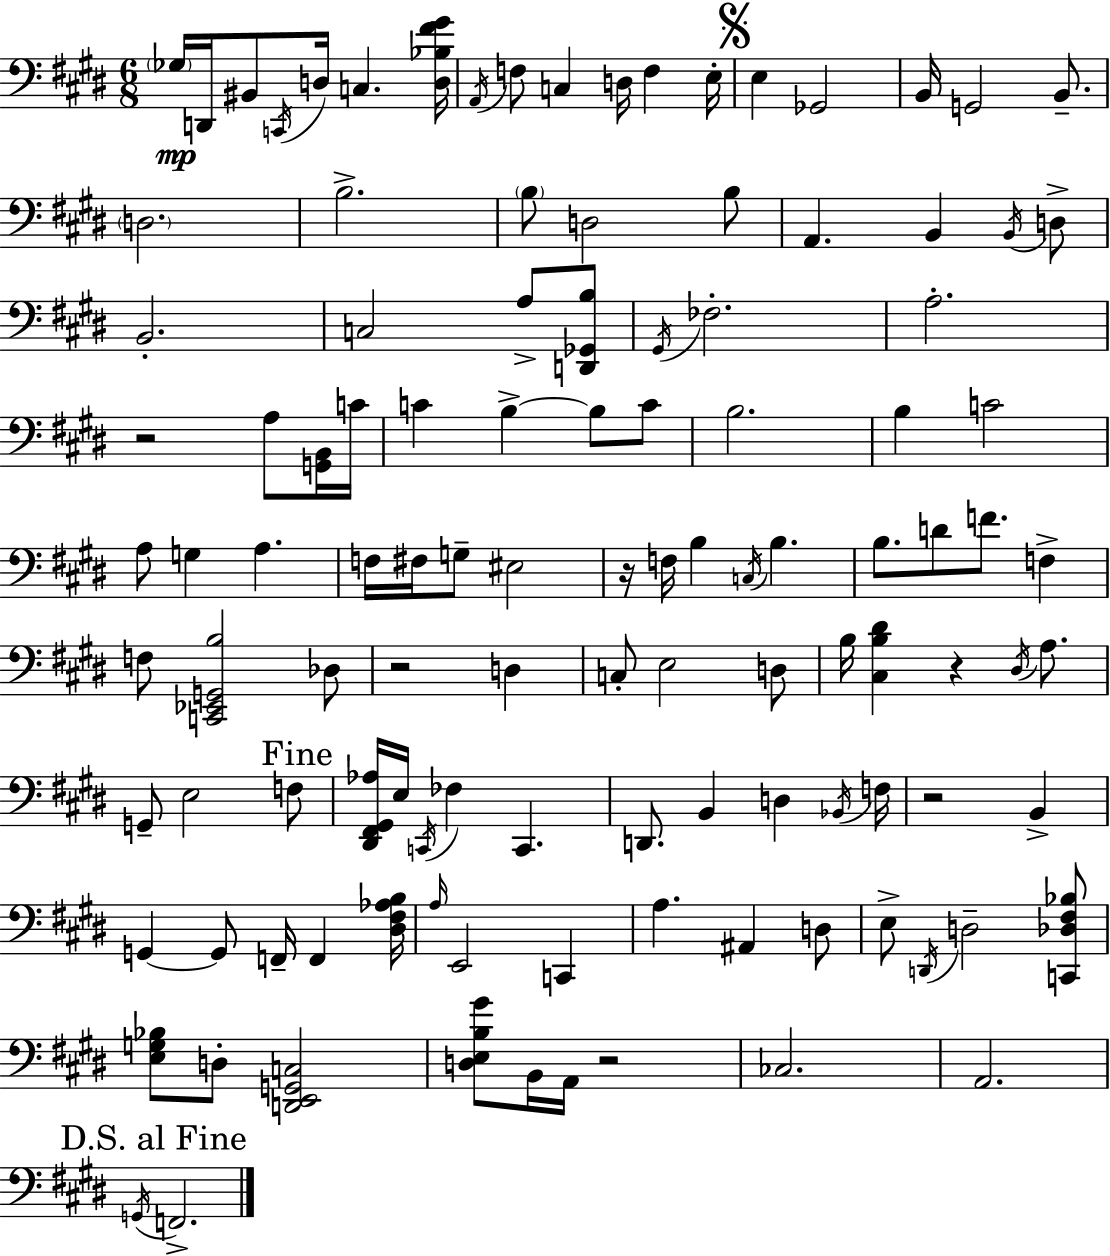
Gb3/s D2/s B#2/e {C2/s} D3/s C3/q. [D3,Bb3,F#4,G#4]/s {A2/s} F3/e C3/q D3/s F3/q E3/s E3/q Gb2/h B2/s G2/h B2/e. D3/h. B3/h. B3/e D3/h B3/e A2/q. B2/q {B2/s} D3/e B2/h. C3/h A3/e [D2,Gb2,B3]/e {G#2/s} Fb3/h. A3/h. R/h A3/e [G2,B2]/s C4/s C4/q B3/q B3/e C4/e B3/h. B3/q C4/h A3/e G3/q A3/q. F3/s F#3/s G3/e E#3/h R/s F3/s B3/q {C3/s} B3/q. B3/e. D4/e F4/e. F3/q F3/e [C2,Eb2,G2,B3]/h Db3/e R/h D3/q C3/e E3/h D3/e B3/s [C#3,B3,D#4]/q R/q {D#3/s} A3/e. G2/e E3/h F3/e [D#2,F#2,G#2,Ab3]/s E3/s {C2/s} Fb3/q C2/q. D2/e. B2/q D3/q {Bb2/s} F3/s R/h B2/q G2/q G2/e F2/s F2/q [D#3,F#3,Ab3,B3]/s {A3/s} E2/h C2/q A3/q. A#2/q D3/e E3/e {D2/s} D3/h [C2,Db3,F#3,Bb3]/e [E3,G3,Bb3]/e D3/e [D2,E2,G2,C3]/h [D3,E3,B3,G#4]/e B2/s A2/s R/h Cb3/h. A2/h. {G2/s} F2/h.